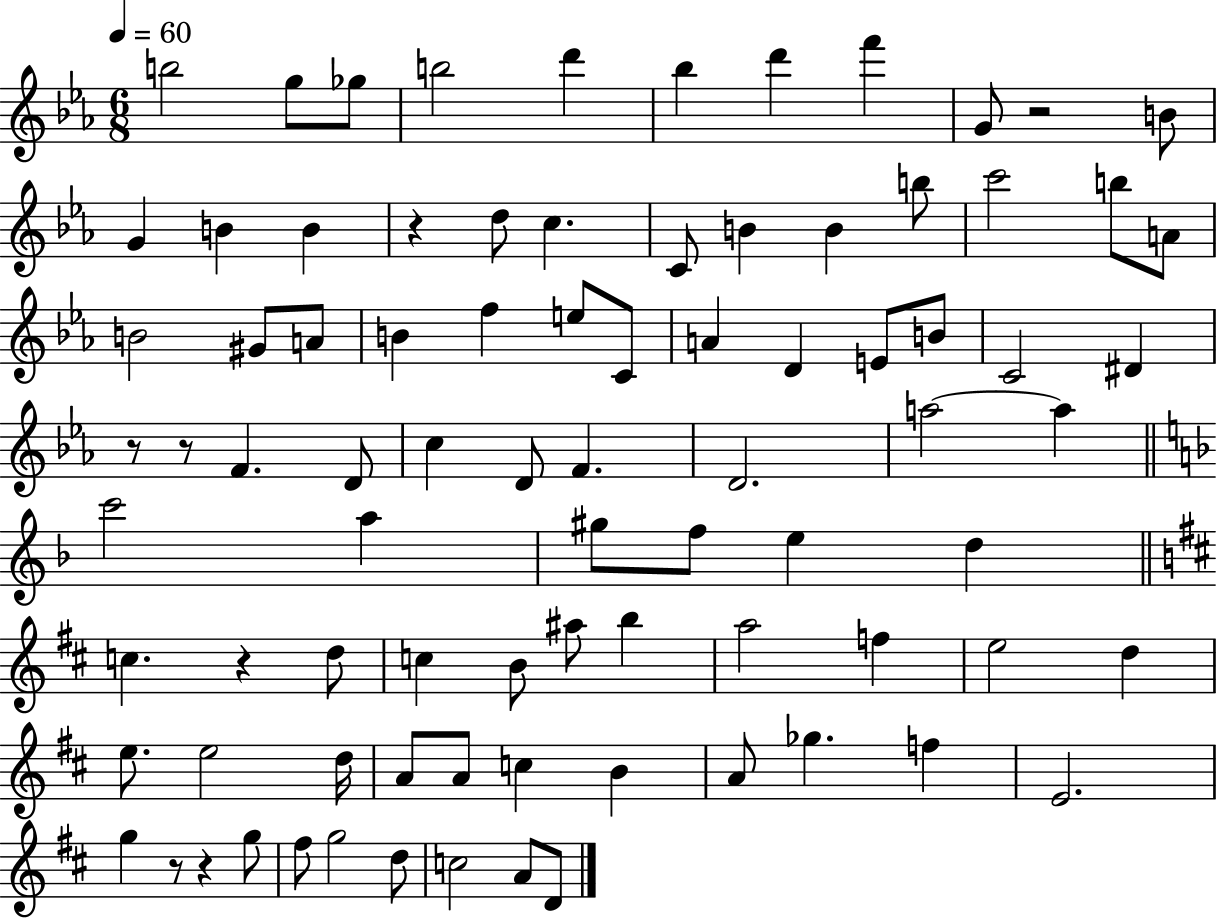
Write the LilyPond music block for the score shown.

{
  \clef treble
  \numericTimeSignature
  \time 6/8
  \key ees \major
  \tempo 4 = 60
  b''2 g''8 ges''8 | b''2 d'''4 | bes''4 d'''4 f'''4 | g'8 r2 b'8 | \break g'4 b'4 b'4 | r4 d''8 c''4. | c'8 b'4 b'4 b''8 | c'''2 b''8 a'8 | \break b'2 gis'8 a'8 | b'4 f''4 e''8 c'8 | a'4 d'4 e'8 b'8 | c'2 dis'4 | \break r8 r8 f'4. d'8 | c''4 d'8 f'4. | d'2. | a''2~ a''4 | \break \bar "||" \break \key f \major c'''2 a''4 | gis''8 f''8 e''4 d''4 | \bar "||" \break \key d \major c''4. r4 d''8 | c''4 b'8 ais''8 b''4 | a''2 f''4 | e''2 d''4 | \break e''8. e''2 d''16 | a'8 a'8 c''4 b'4 | a'8 ges''4. f''4 | e'2. | \break g''4 r8 r4 g''8 | fis''8 g''2 d''8 | c''2 a'8 d'8 | \bar "|."
}